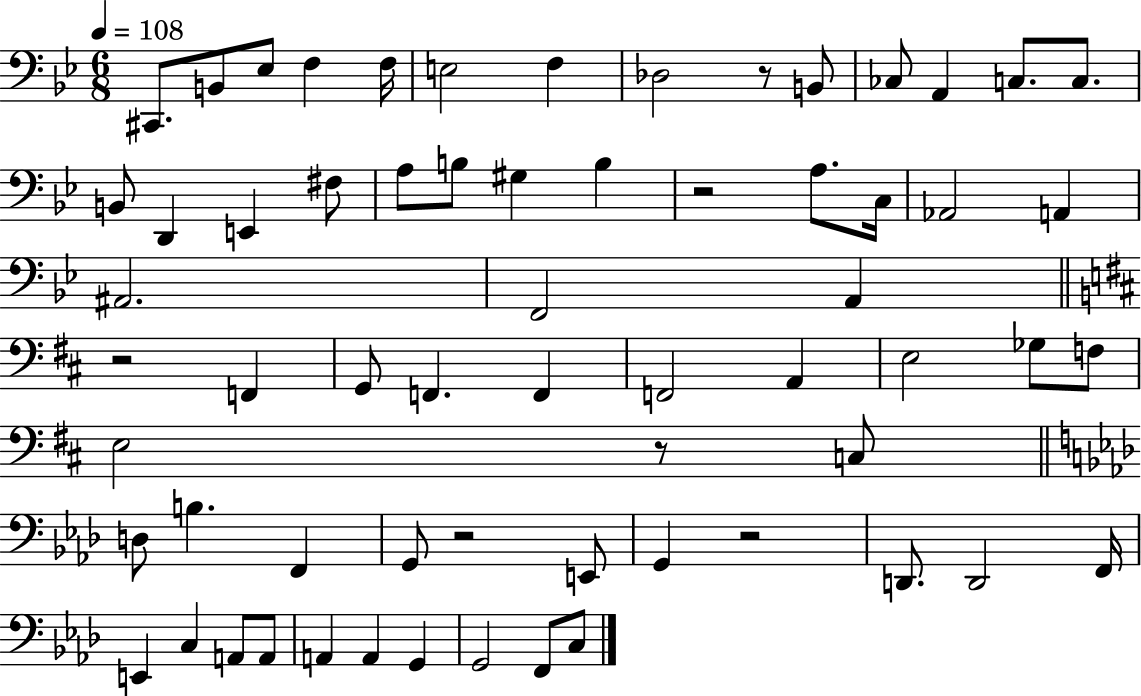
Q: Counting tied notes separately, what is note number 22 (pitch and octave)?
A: A3